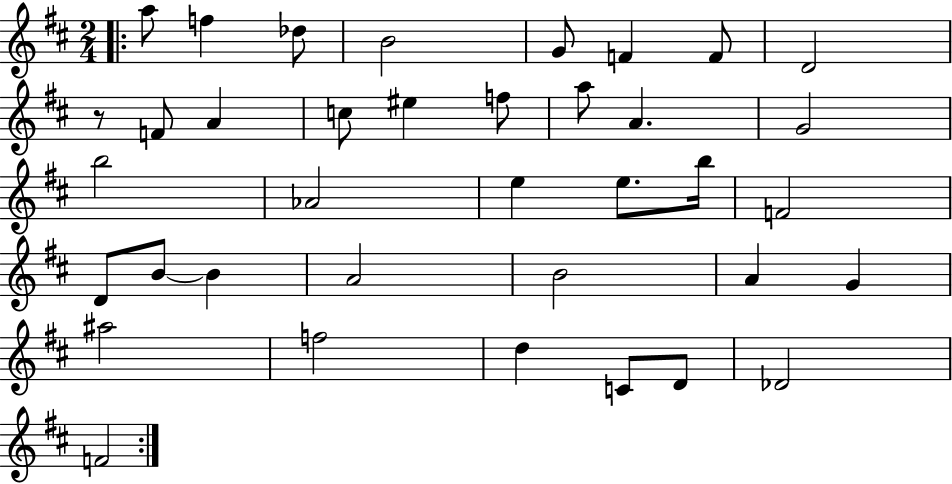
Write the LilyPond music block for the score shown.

{
  \clef treble
  \numericTimeSignature
  \time 2/4
  \key d \major
  \repeat volta 2 { \bar ".|:" a''8 f''4 des''8 | b'2 | g'8 f'4 f'8 | d'2 | \break r8 f'8 a'4 | c''8 eis''4 f''8 | a''8 a'4. | g'2 | \break b''2 | aes'2 | e''4 e''8. b''16 | f'2 | \break d'8 b'8~ b'4 | a'2 | b'2 | a'4 g'4 | \break ais''2 | f''2 | d''4 c'8 d'8 | des'2 | \break f'2 | }
}